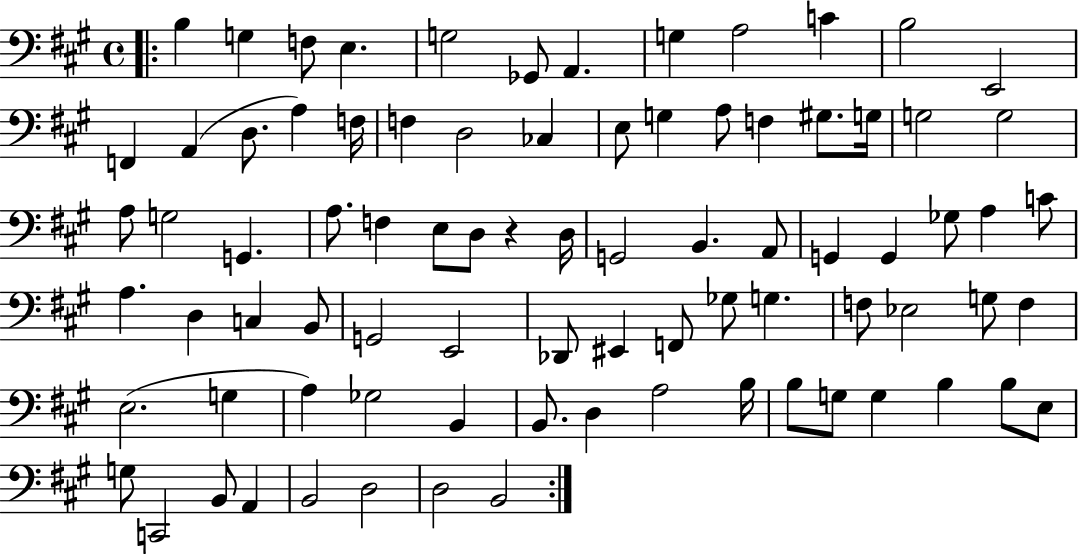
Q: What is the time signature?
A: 4/4